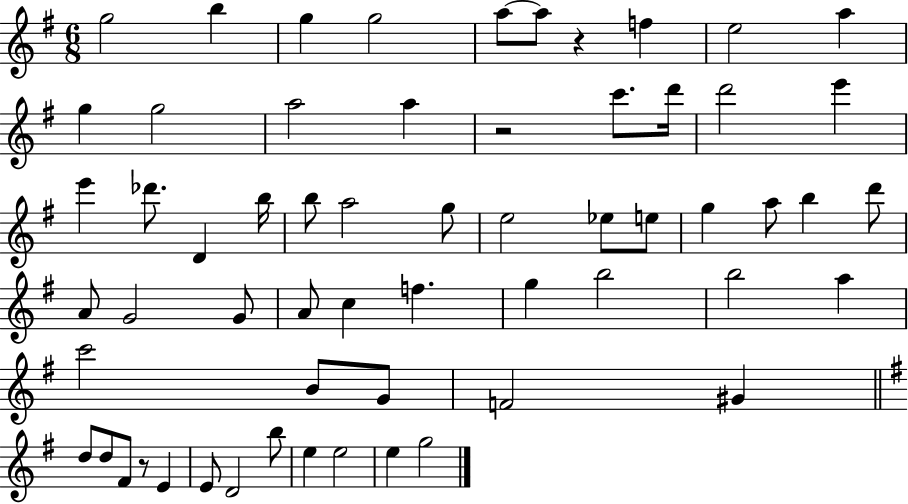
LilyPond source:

{
  \clef treble
  \numericTimeSignature
  \time 6/8
  \key g \major
  g''2 b''4 | g''4 g''2 | a''8~ a''8 r4 f''4 | e''2 a''4 | \break g''4 g''2 | a''2 a''4 | r2 c'''8. d'''16 | d'''2 e'''4 | \break e'''4 des'''8. d'4 b''16 | b''8 a''2 g''8 | e''2 ees''8 e''8 | g''4 a''8 b''4 d'''8 | \break a'8 g'2 g'8 | a'8 c''4 f''4. | g''4 b''2 | b''2 a''4 | \break c'''2 b'8 g'8 | f'2 gis'4 | \bar "||" \break \key e \minor d''8 d''8 fis'8 r8 e'4 | e'8 d'2 b''8 | e''4 e''2 | e''4 g''2 | \break \bar "|."
}